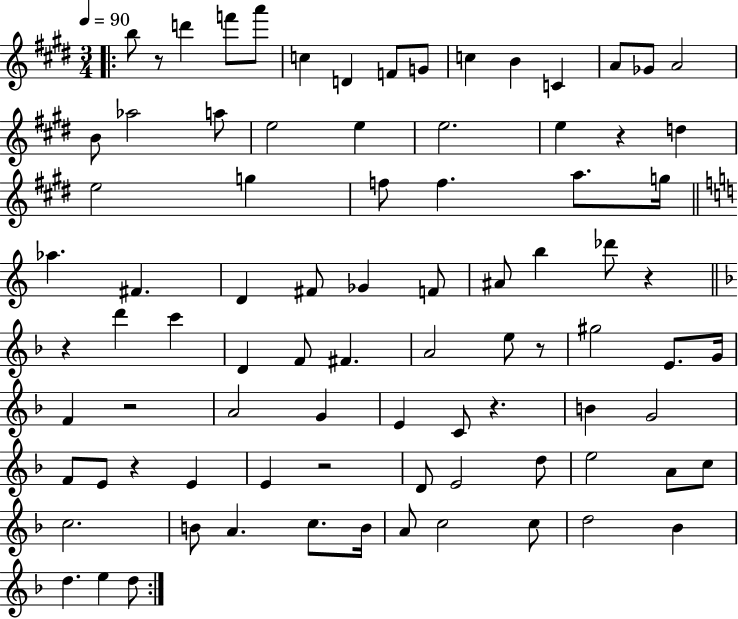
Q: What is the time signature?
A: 3/4